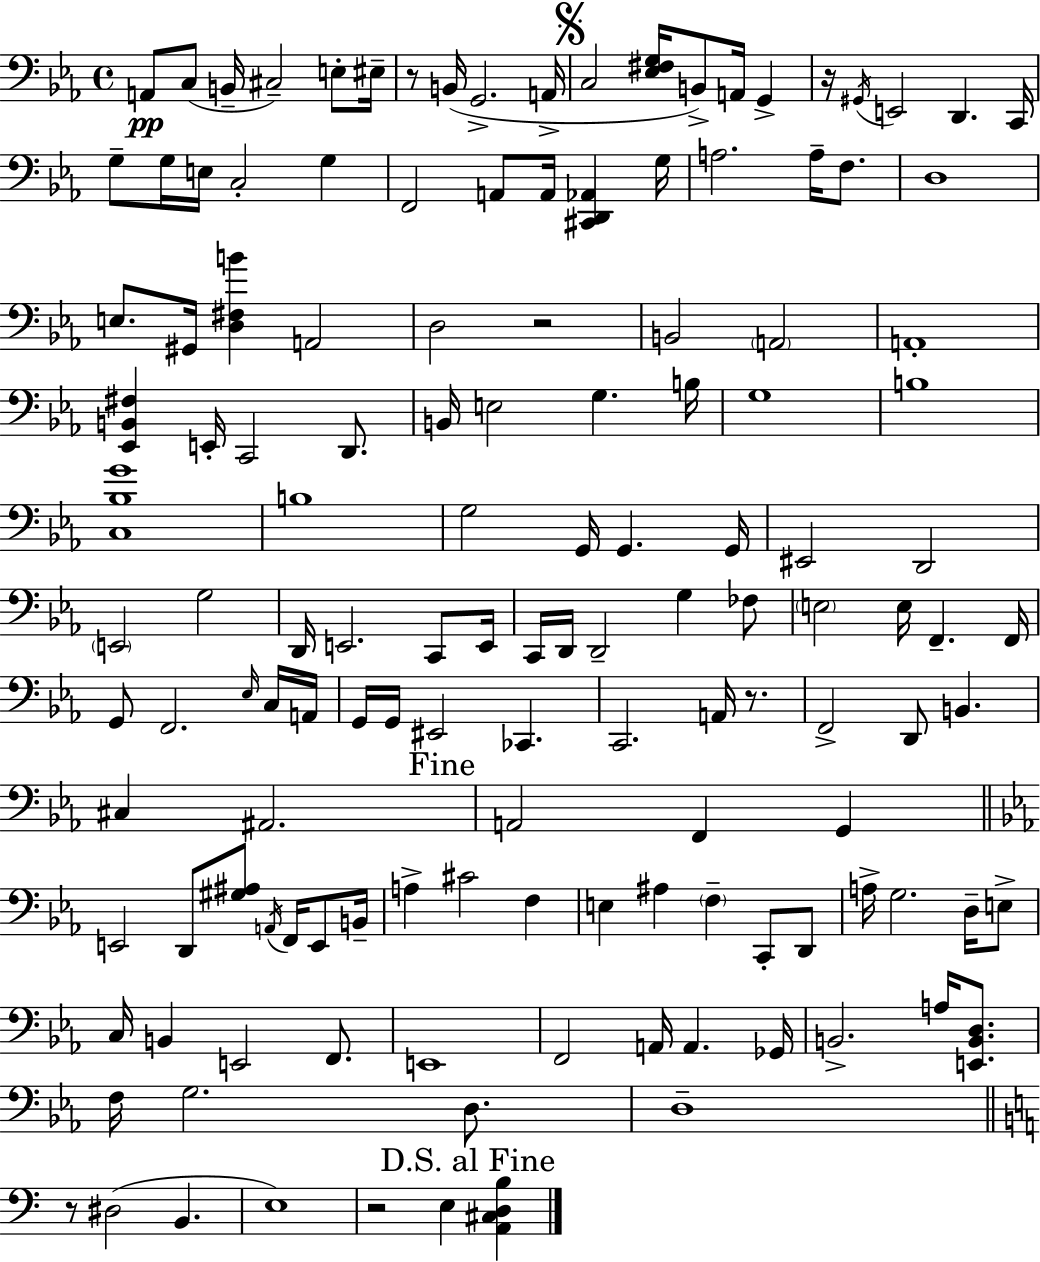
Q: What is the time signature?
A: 4/4